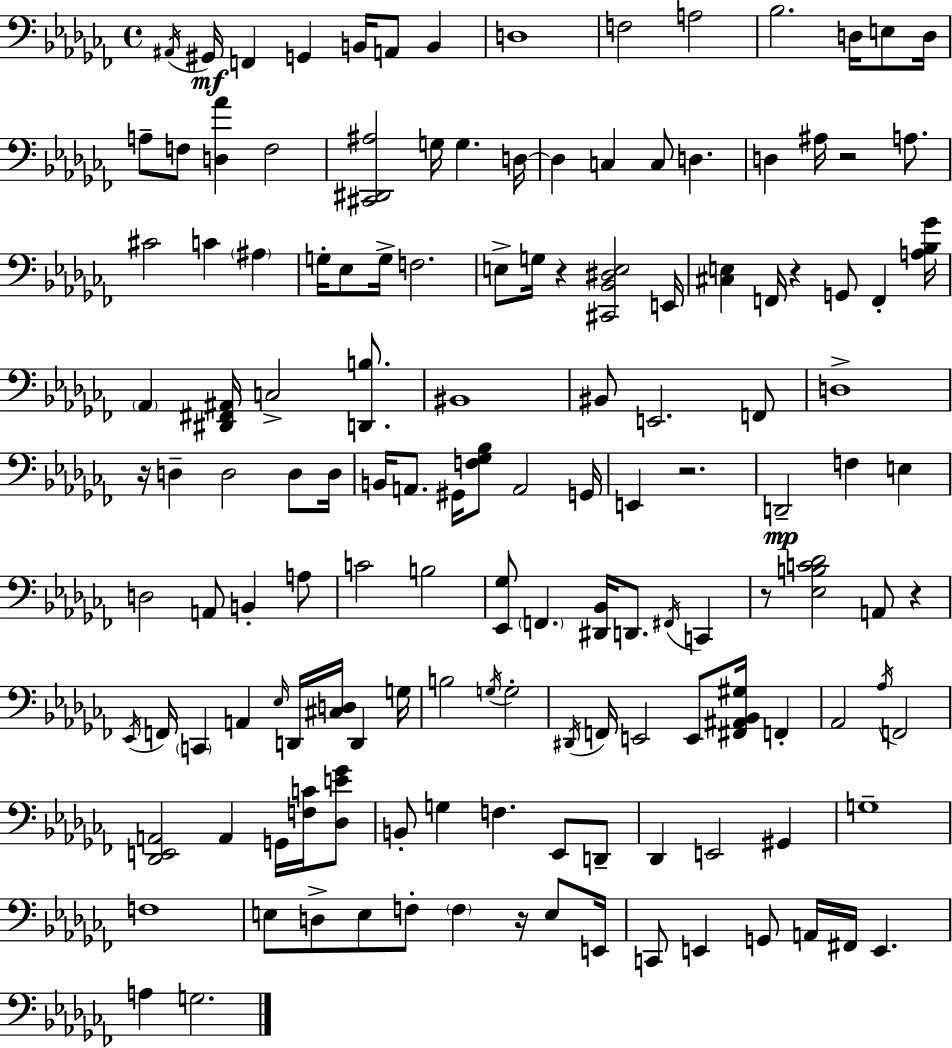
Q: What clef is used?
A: bass